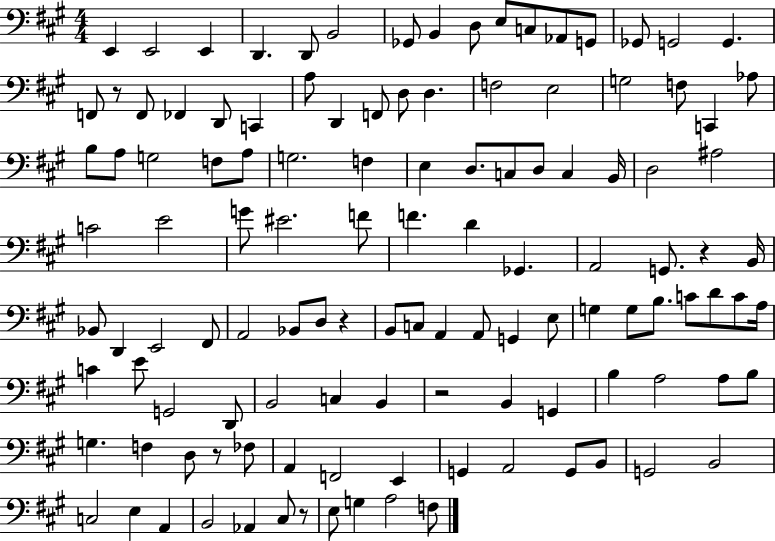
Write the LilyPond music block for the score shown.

{
  \clef bass
  \numericTimeSignature
  \time 4/4
  \key a \major
  e,4 e,2 e,4 | d,4. d,8 b,2 | ges,8 b,4 d8 e8 c8 aes,8 g,8 | ges,8 g,2 g,4. | \break f,8 r8 f,8 fes,4 d,8 c,4 | a8 d,4 f,8 d8 d4. | f2 e2 | g2 f8 c,4 aes8 | \break b8 a8 g2 f8 a8 | g2. f4 | e4 d8. c8 d8 c4 b,16 | d2 ais2 | \break c'2 e'2 | g'8 eis'2. f'8 | f'4. d'4 ges,4. | a,2 g,8. r4 b,16 | \break bes,8 d,4 e,2 fis,8 | a,2 bes,8 d8 r4 | b,8 c8 a,4 a,8 g,4 e8 | g4 g8 b8. c'8 d'8 c'8 a16 | \break c'4 e'8 g,2 d,8 | b,2 c4 b,4 | r2 b,4 g,4 | b4 a2 a8 b8 | \break g4. f4 d8 r8 fes8 | a,4 f,2 e,4 | g,4 a,2 g,8 b,8 | g,2 b,2 | \break c2 e4 a,4 | b,2 aes,4 cis8 r8 | e8 g4 a2 f8 | \bar "|."
}